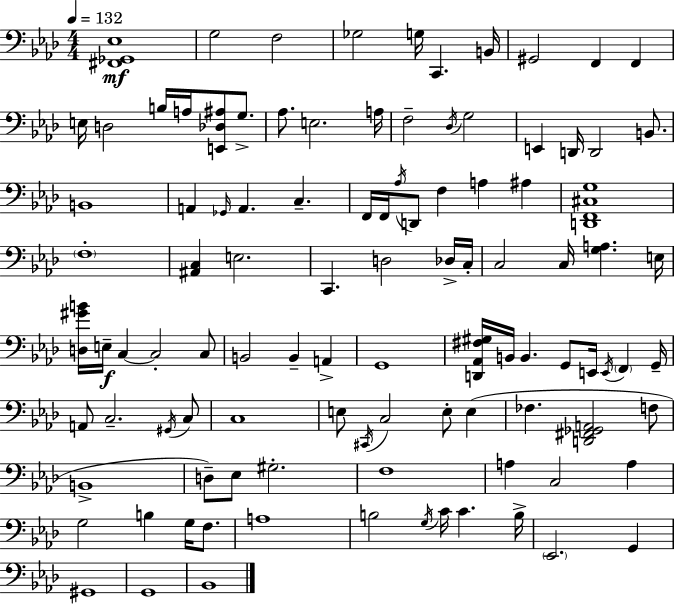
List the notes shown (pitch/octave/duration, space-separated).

[F#2,Gb2,Eb3]/w G3/h F3/h Gb3/h G3/s C2/q. B2/s G#2/h F2/q F2/q E3/s D3/h B3/s A3/s [E2,Db3,A#3]/e G3/e. Ab3/e. E3/h. A3/s F3/h {Db3/s} G3/h E2/q D2/s D2/h B2/e. B2/w A2/q {Gb2/s} A2/q. C3/q. F2/s F2/s {Ab3/s} D2/e F3/q A3/q A#3/q [D2,F2,C#3,G3]/w F3/w [A#2,C3]/q E3/h. C2/q. D3/h Db3/s C3/s C3/h C3/s [G3,A3]/q. E3/s [D3,G#4,B4]/s E3/s C3/q C3/h C3/e B2/h B2/q A2/q G2/w [D2,Ab2,F#3,G#3]/s B2/s B2/q. G2/e E2/s {E2/s} F2/q G2/s A2/e C3/h. {G#2/s} C3/e C3/w E3/e {C#2/s} C3/h E3/e E3/q Fb3/q. [D2,F#2,Gb2,A2]/h F3/e B2/w D3/e Eb3/e G#3/h. F3/w A3/q C3/h A3/q G3/h B3/q G3/s F3/e. A3/w B3/h {G3/s} C4/s C4/q. B3/s Eb2/h. G2/q G#2/w G2/w Bb2/w